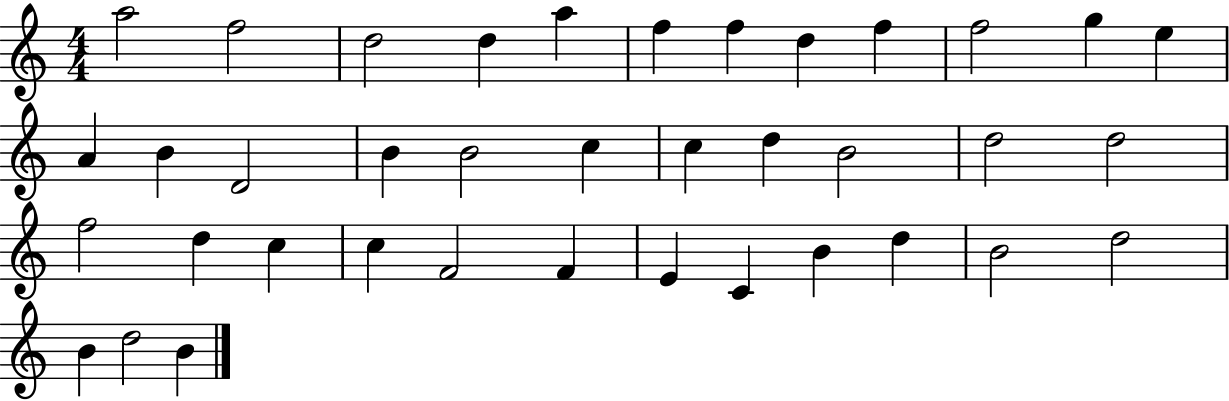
A5/h F5/h D5/h D5/q A5/q F5/q F5/q D5/q F5/q F5/h G5/q E5/q A4/q B4/q D4/h B4/q B4/h C5/q C5/q D5/q B4/h D5/h D5/h F5/h D5/q C5/q C5/q F4/h F4/q E4/q C4/q B4/q D5/q B4/h D5/h B4/q D5/h B4/q